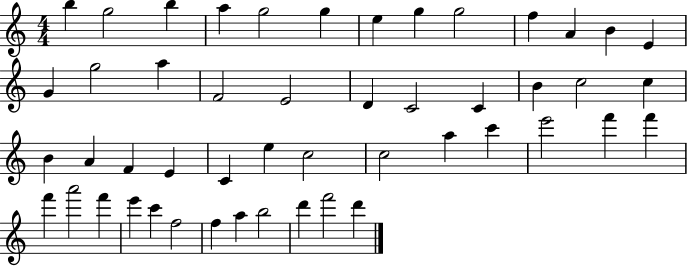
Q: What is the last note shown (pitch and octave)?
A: D6